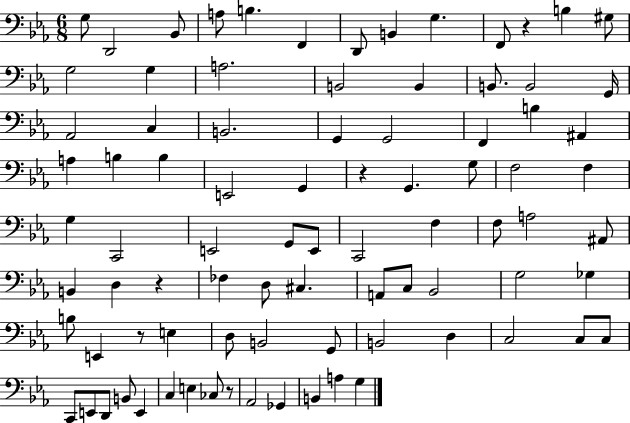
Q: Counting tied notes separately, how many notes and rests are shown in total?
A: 86